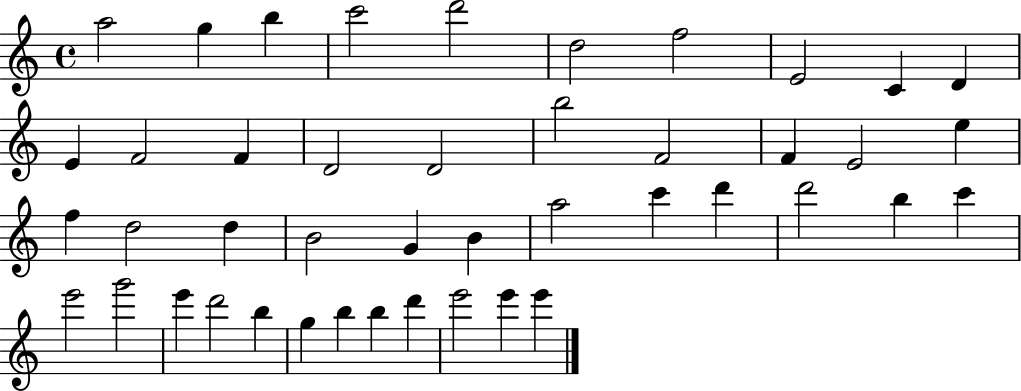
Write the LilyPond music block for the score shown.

{
  \clef treble
  \time 4/4
  \defaultTimeSignature
  \key c \major
  a''2 g''4 b''4 | c'''2 d'''2 | d''2 f''2 | e'2 c'4 d'4 | \break e'4 f'2 f'4 | d'2 d'2 | b''2 f'2 | f'4 e'2 e''4 | \break f''4 d''2 d''4 | b'2 g'4 b'4 | a''2 c'''4 d'''4 | d'''2 b''4 c'''4 | \break e'''2 g'''2 | e'''4 d'''2 b''4 | g''4 b''4 b''4 d'''4 | e'''2 e'''4 e'''4 | \break \bar "|."
}